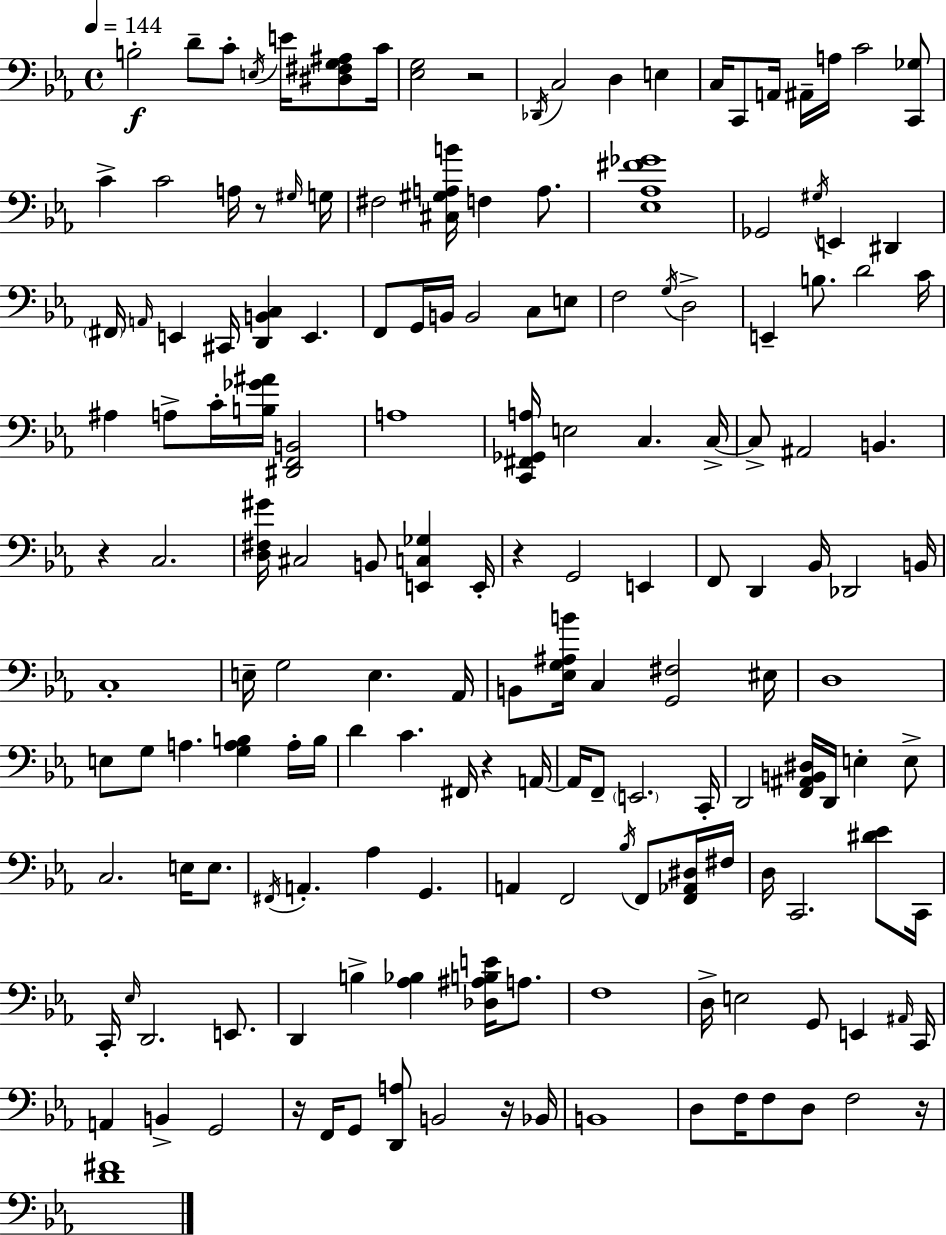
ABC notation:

X:1
T:
M:C
L:1/8
Q:1/4=144
K:Eb clef=bass
!f!.=B,4 !tenuto!D .C {/=E,/2} =E/2 [^D,^F,G,^A,] C/2 | [E,G,]4 z4 | {/_D,,/2} C,4 =D,2 =E,2 | C,/2 C,, =A,,/2 !tenuto!^A,,/2 =A,/2 C4 [C,,_G,] |
!accent!C2 C4 =A,/2 z {^G,/2} =G,/2 | ^F,4 [^C,^G,=A,=B]/2 =F,2 =A,3/2 | [E,A,^F_G]8 | _G,,4 {/^G,/2} =E,,2 ^D,,2 |
^F,,/2 {=A,,/2} =E,,2 ^C,,/2 [D,,=B,,=C,]2 =E,,3 | F,, G,,/2 =B,,/2 =B,,4 C, =E, | F,4 {/G,/2} !accent!D,4 | !tenuto!=E,,2 =B,3/2 D4 C/2 |
^A,2 !accent!=A, .C/2 [=B,_G^A]/2 [^D,,F,,=B,,]4 | =A,8 | [C,,^F,,_G,,=A,]/2 =E,4 C,3 !accent!C,/2- | !accent!C, ^A,,4 =B,,3 |
z2 C,6 | [D,^F,^G]/2 ^C,4 =B,, [=E,,=C,_G,]2 .=E,,/2 | z2 G,,4 =E,,2 | F,, D,,2 B,,/2 _D,,4 =B,,/2 |
.C,8 | !tenuto!=E,/2 G,4 =E,3 A,,/2 | =B,, [E,G,^A,=B]/2 C,2 [G,,^F,]4 ^E,/2 | D,8 |
=E, G, =A,3 [G,=A,=B,]2 .=A,/2 =B,/2 | D2 C3 ^F,,/2 z2 =A,,/2- | =A,,/2 !tenuto!F,, =E,,6 .C,,/2 | D,,4 [F,,^A,,=B,,^D,]/2 =D,,/2 .=E,2 !accent!=E, |
C,6 =E,/2 =E,3/2 | {/^F,,/2} .=A,,3 _A,2 G,,3 | =A,,2 F,,4 {/B,/2} F,, [F,,_A,,^D,]/2 ^F,/2 | D,/2 C,,6 [^DE] C,,/2 |
.C,,/2 {E,/2} D,,6 =E,,3/2 | D,,2 !accent!=B,2 [A,_B,]2 [_D,^A,=B,=E]/2 =A,3/2 | F,8 | !accent!D,/2 =E,4 G,, =E,,2 {^A,,/2} C,,/2 |
=A,,2 !accent!=B,,2 G,,4 | z/2 F,,/2 G,, [D,,=A,] =B,,4 z/2 _B,,/2 | =B,,8 | D, F,/2 F, D, F,4 z/2 |
[D^F]8 |]